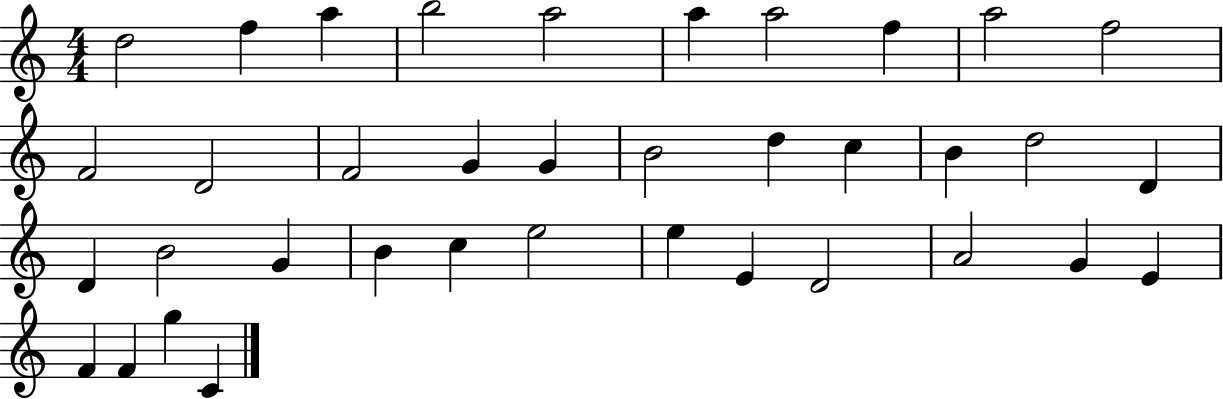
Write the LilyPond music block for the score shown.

{
  \clef treble
  \numericTimeSignature
  \time 4/4
  \key c \major
  d''2 f''4 a''4 | b''2 a''2 | a''4 a''2 f''4 | a''2 f''2 | \break f'2 d'2 | f'2 g'4 g'4 | b'2 d''4 c''4 | b'4 d''2 d'4 | \break d'4 b'2 g'4 | b'4 c''4 e''2 | e''4 e'4 d'2 | a'2 g'4 e'4 | \break f'4 f'4 g''4 c'4 | \bar "|."
}